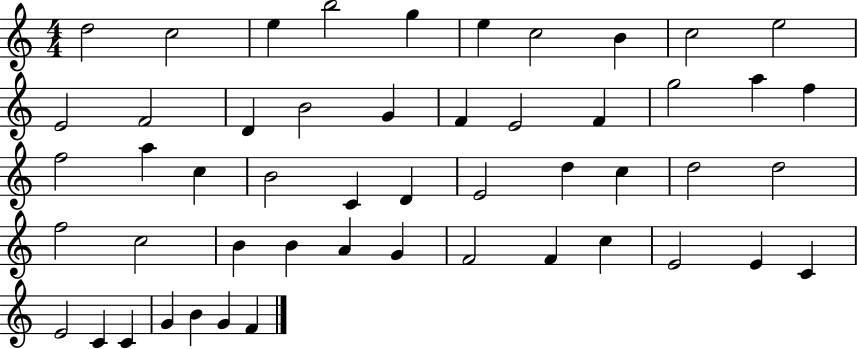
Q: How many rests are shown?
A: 0